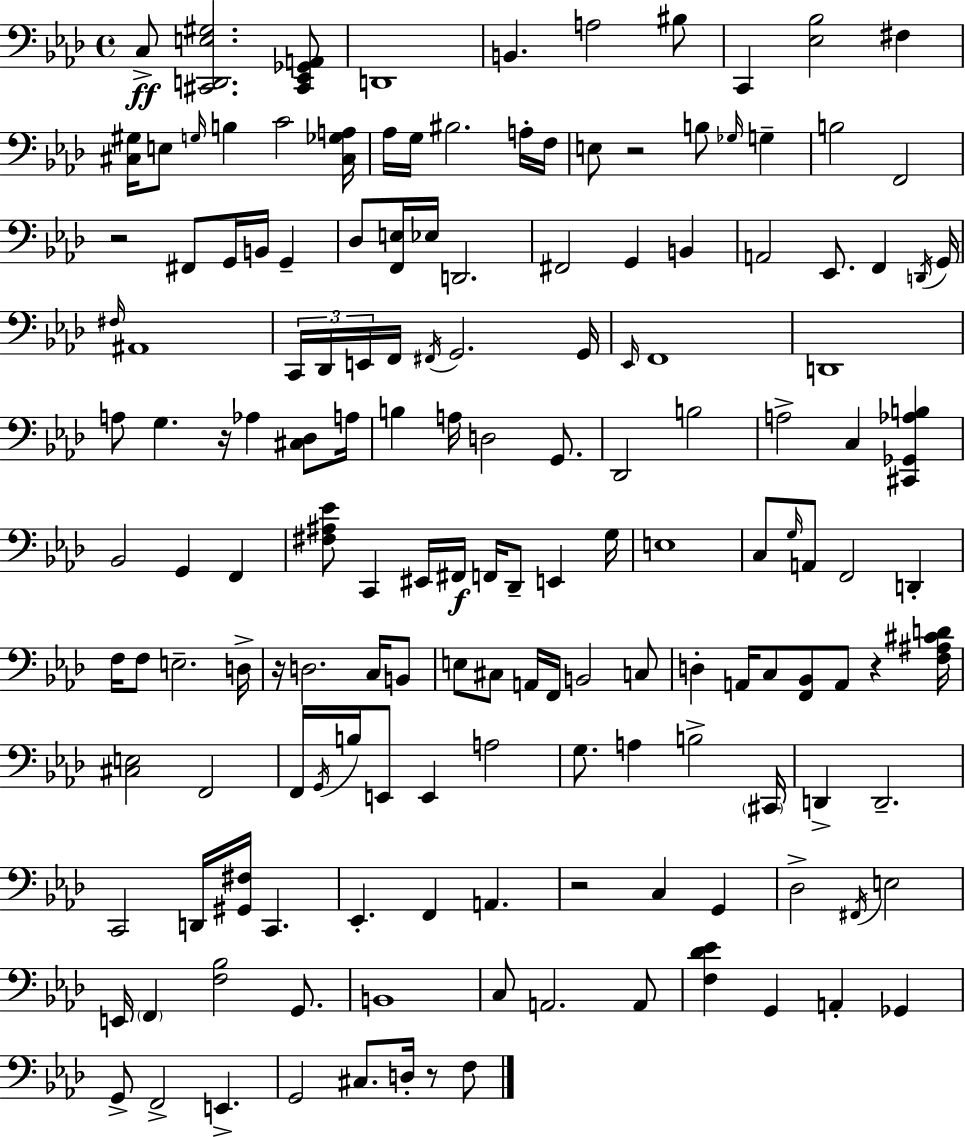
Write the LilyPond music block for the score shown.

{
  \clef bass
  \time 4/4
  \defaultTimeSignature
  \key f \minor
  c8->\ff <cis, d, e gis>2. <cis, ees, ges, a,>8 | d,1 | b,4. a2 bis8 | c,4 <ees bes>2 fis4 | \break <cis gis>16 e8 \grace { g16 } b4 c'2 <cis ges a>16 | aes16 g16 bis2. a16-. f16 | e8 r2 b8 \grace { ges16 } g4-- | b2 f,2 | \break r2 fis,8 g,16 b,16 g,4-- | des8 <f, e>16 ees16 d,2. | fis,2 g,4 b,4 | a,2 ees,8. f,4 \acciaccatura { d,16 } g,16 | \break \grace { fis16 } ais,1 | \tuplet 3/2 { c,16 des,16 e,16 } f,16 \acciaccatura { fis,16 } g,2. g,16 | \grace { ees,16 } f,1 | d,1 | \break a8 g4. r16 aes4 <cis des>8 a16 | b4 a16 d2 g,8. | des,2 b2 | a2-> c4 <cis, ges, aes b>4 | \break bes,2 g,4 f,4 | <fis ais ees'>8 c,4 eis,16 fis,16\f f,16 des,8-- e,4 g16 | e1 | c8 \grace { g16 } a,8 f,2 d,4-. | \break f16 f8 e2.-- d16-> | r16 d2. c16 b,8 | e8 cis8 a,16 f,16 b,2 c8 | d4-. a,16 c8 <f, bes,>8 a,8 r4 <f ais cis' d'>16 | \break <cis e>2 f,2 | f,16 \acciaccatura { g,16 } b16 e,8 e,4 a2 | g8. a4 b2-> \parenthesize cis,16 | d,4-> d,2.-- | \break c,2 d,16 <gis, fis>16 c,4. | ees,4.-. f,4 a,4. | r2 c4 g,4 | des2-> \acciaccatura { fis,16 } e2 | \break e,16 \parenthesize f,4 <f bes>2 g,8. | b,1 | c8 a,2. a,8 | <f des' ees'>4 g,4 a,4-. ges,4 | \break g,8-> f,2-> e,4.-> | g,2 cis8. d16-. r8 f8 | \bar "|."
}